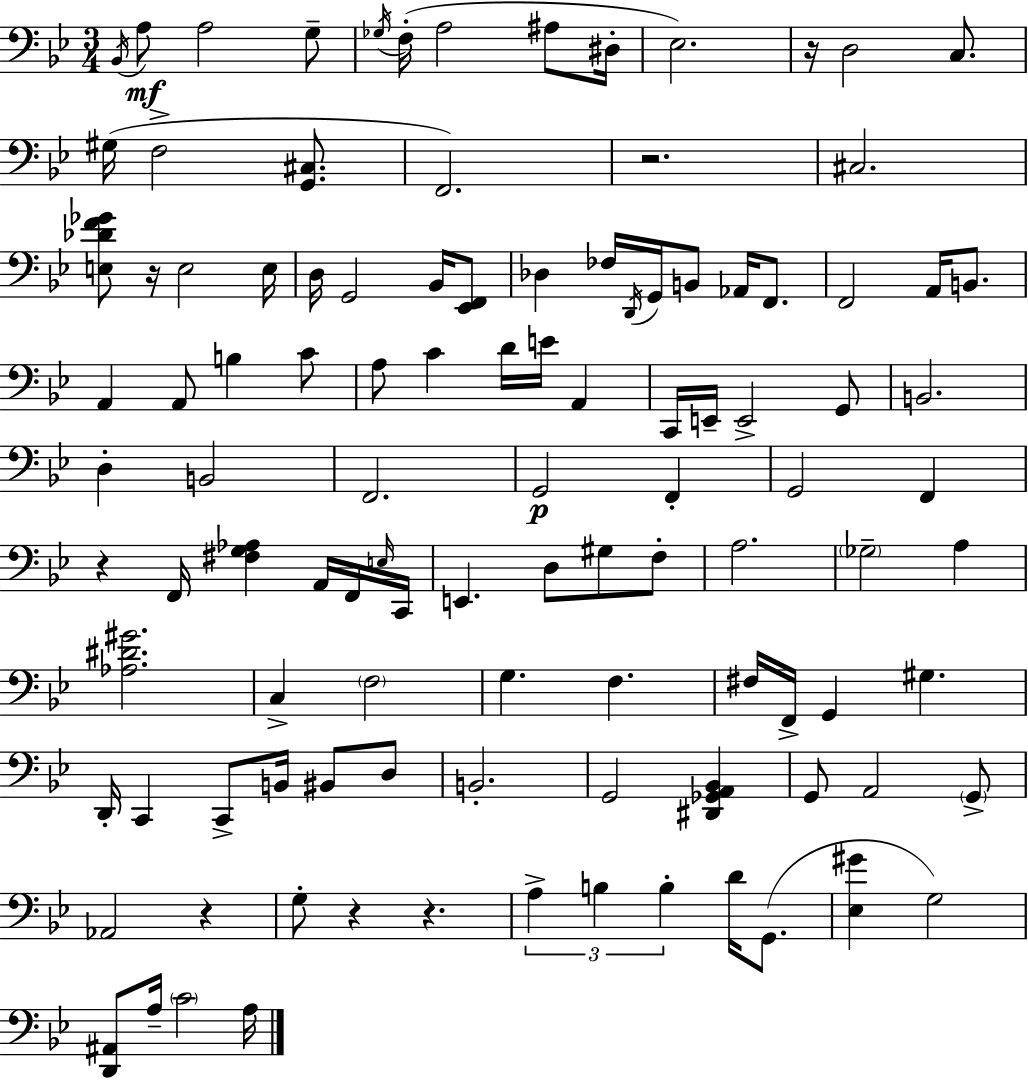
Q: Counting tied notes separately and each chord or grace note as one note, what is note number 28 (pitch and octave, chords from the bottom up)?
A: G2